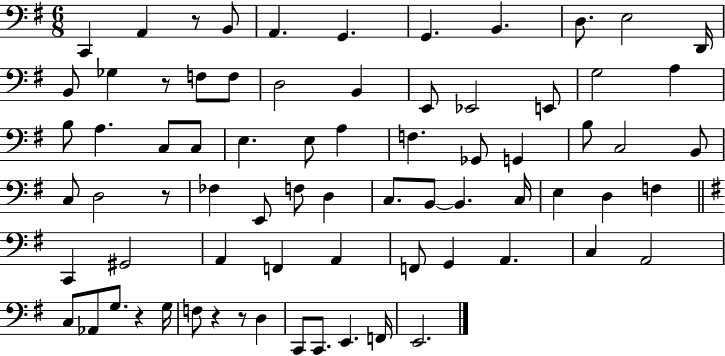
C2/q A2/q R/e B2/e A2/q. G2/q. G2/q. B2/q. D3/e. E3/h D2/s B2/e Gb3/q R/e F3/e F3/e D3/h B2/q E2/e Eb2/h E2/e G3/h A3/q B3/e A3/q. C3/e C3/e E3/q. E3/e A3/q F3/q. Gb2/e G2/q B3/e C3/h B2/e C3/e D3/h R/e Fb3/q E2/e F3/e D3/q C3/e. B2/e B2/q. C3/s E3/q D3/q F3/q C2/q G#2/h A2/q F2/q A2/q F2/e G2/q A2/q. C3/q A2/h C3/e Ab2/e G3/e. R/q G3/s F3/e R/q R/e D3/q C2/e C2/e. E2/q. F2/s E2/h.